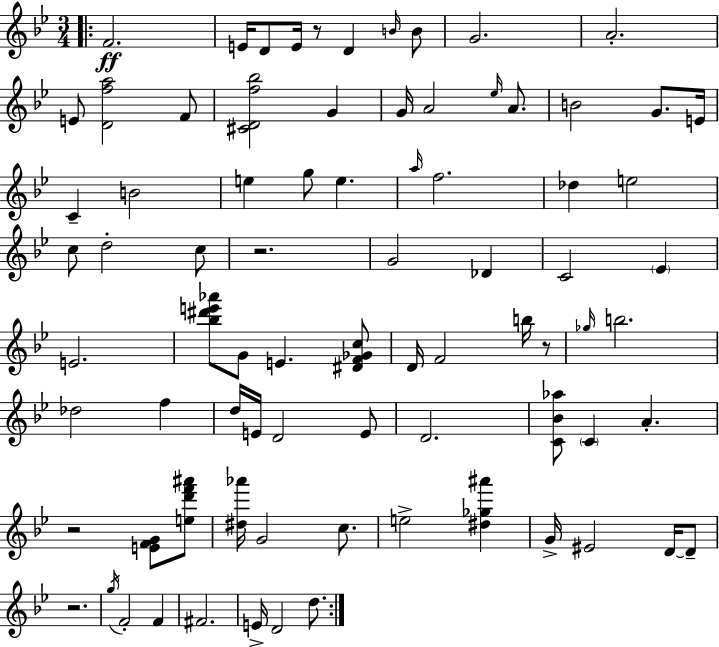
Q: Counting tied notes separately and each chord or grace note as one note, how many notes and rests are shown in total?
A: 80